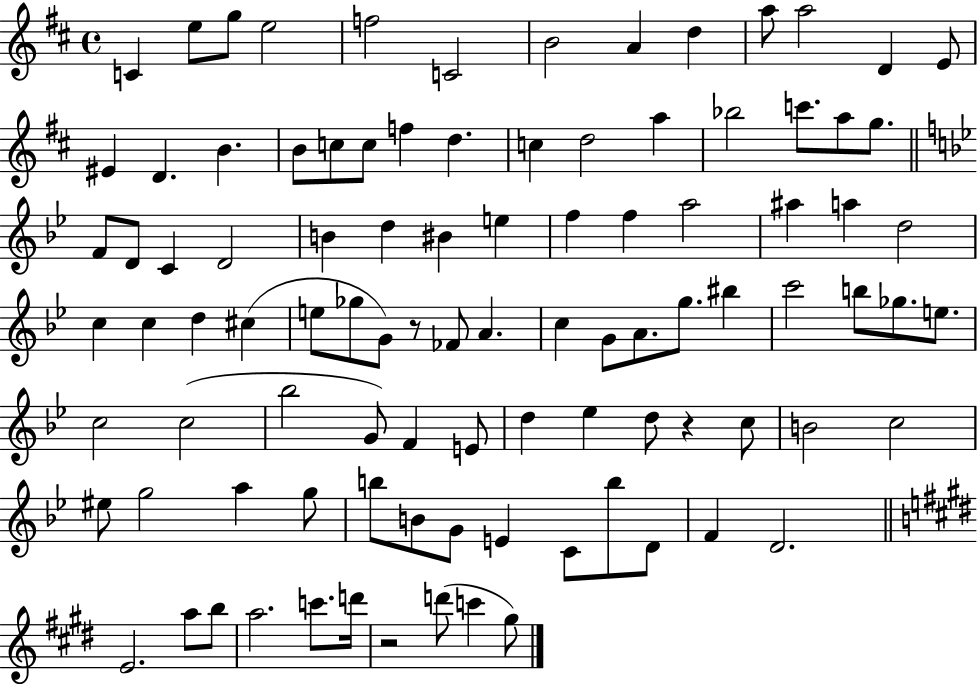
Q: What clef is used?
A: treble